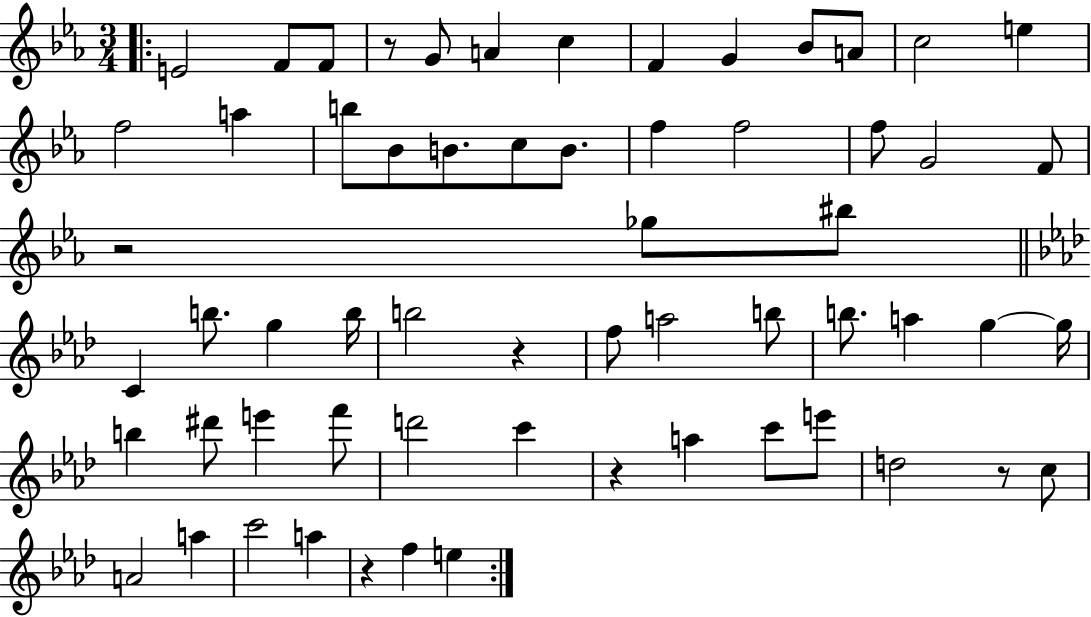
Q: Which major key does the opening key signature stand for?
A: Eb major